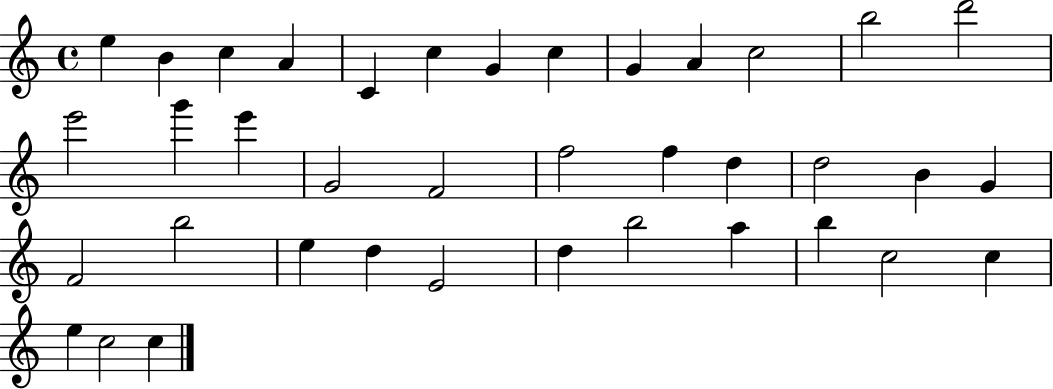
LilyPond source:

{
  \clef treble
  \time 4/4
  \defaultTimeSignature
  \key c \major
  e''4 b'4 c''4 a'4 | c'4 c''4 g'4 c''4 | g'4 a'4 c''2 | b''2 d'''2 | \break e'''2 g'''4 e'''4 | g'2 f'2 | f''2 f''4 d''4 | d''2 b'4 g'4 | \break f'2 b''2 | e''4 d''4 e'2 | d''4 b''2 a''4 | b''4 c''2 c''4 | \break e''4 c''2 c''4 | \bar "|."
}